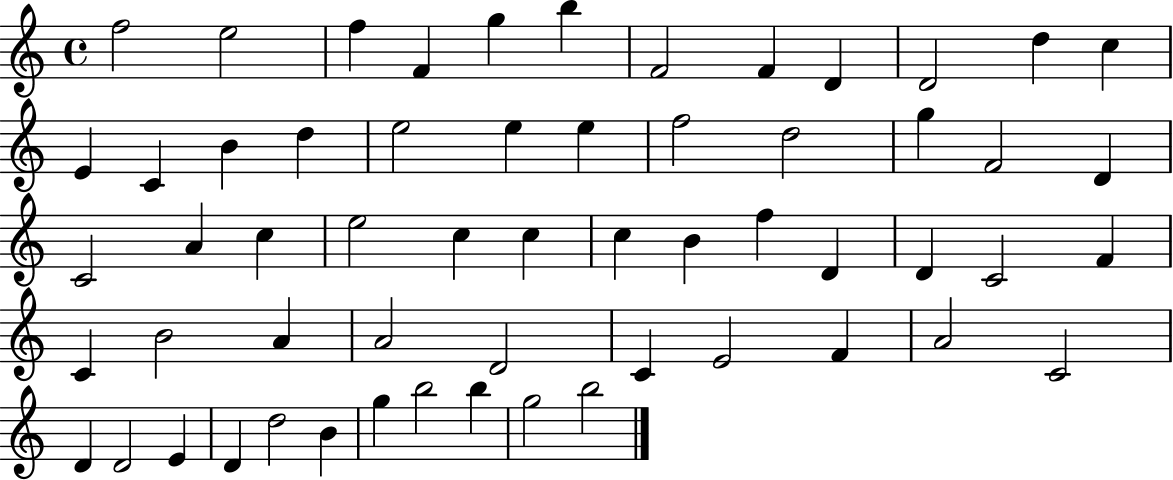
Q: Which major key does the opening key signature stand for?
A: C major